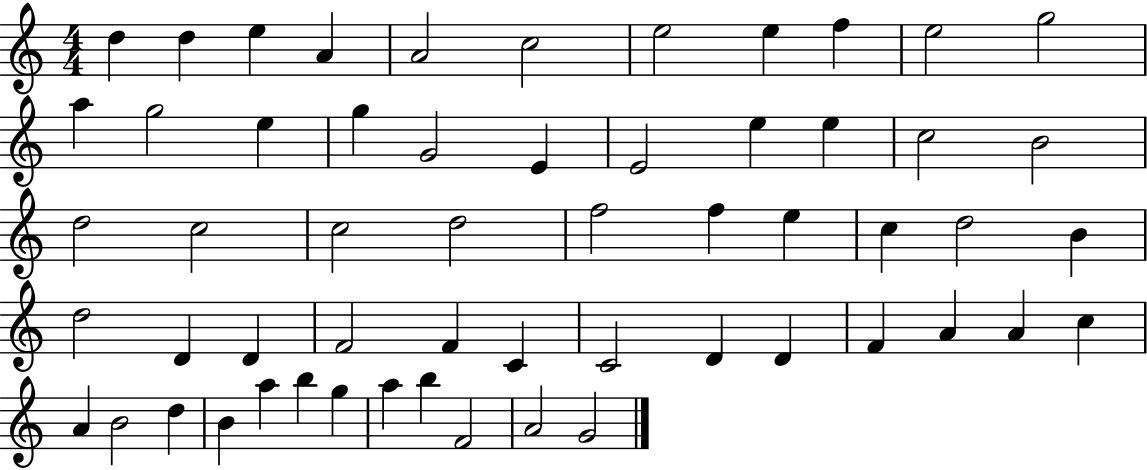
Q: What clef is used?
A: treble